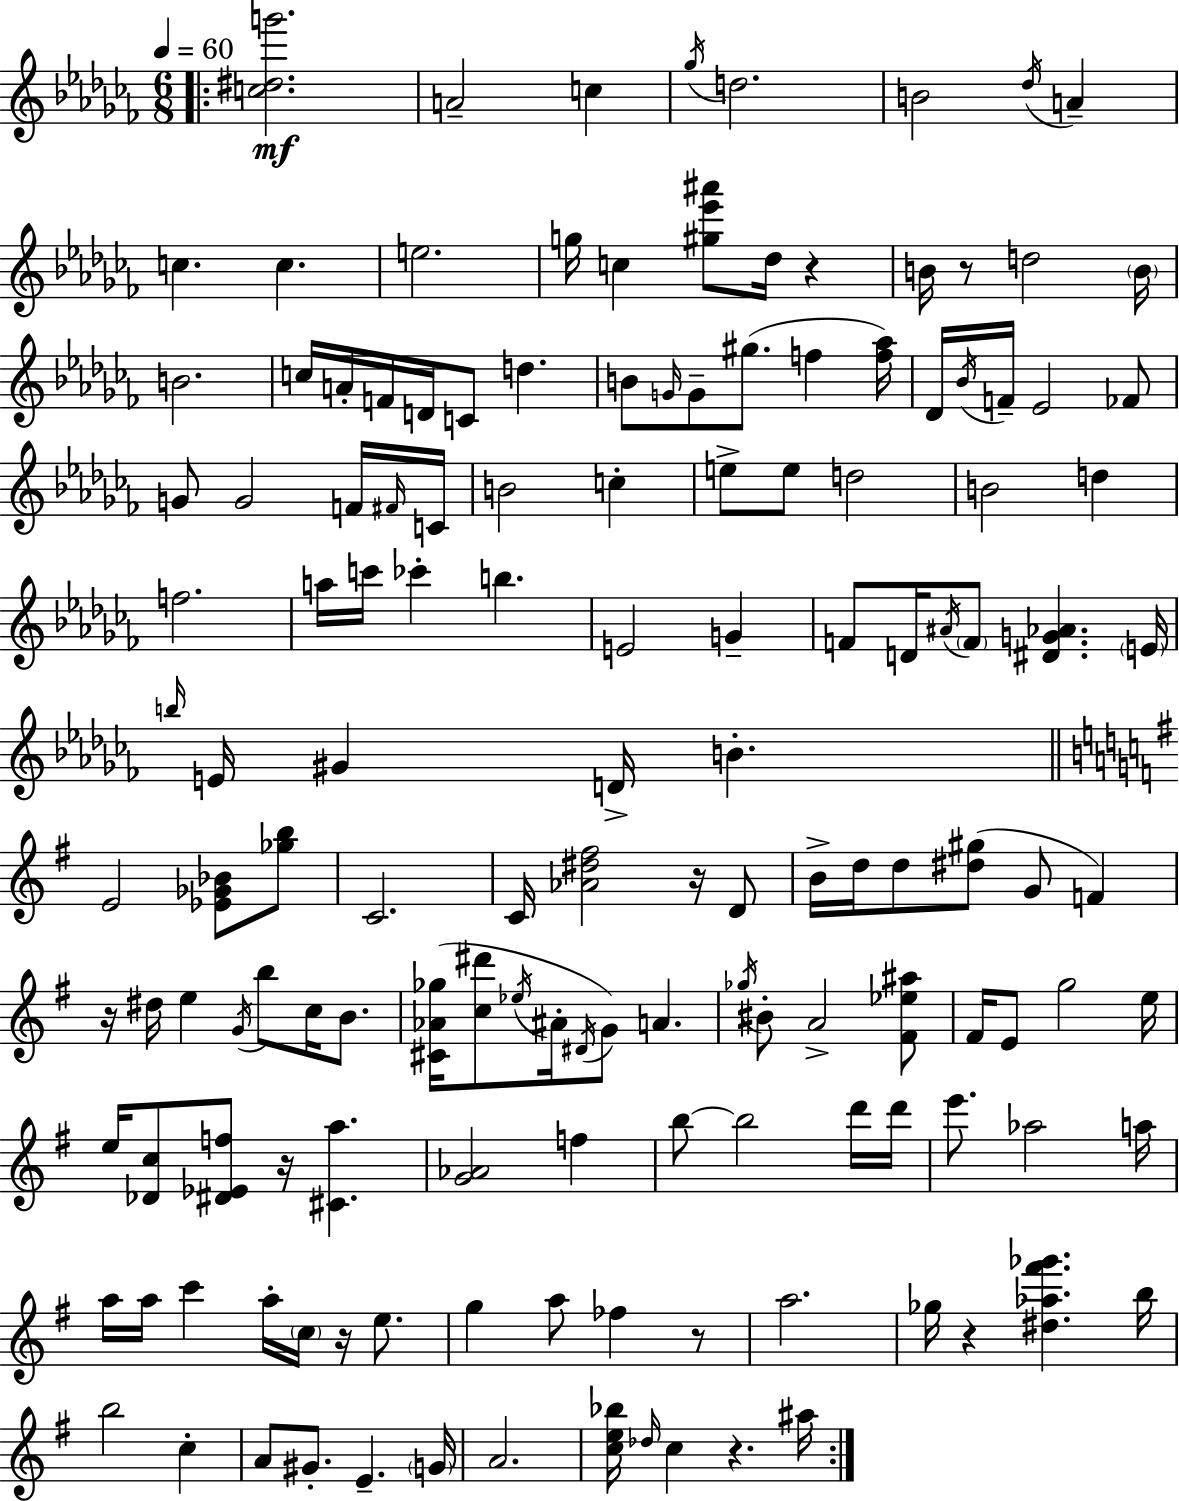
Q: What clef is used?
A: treble